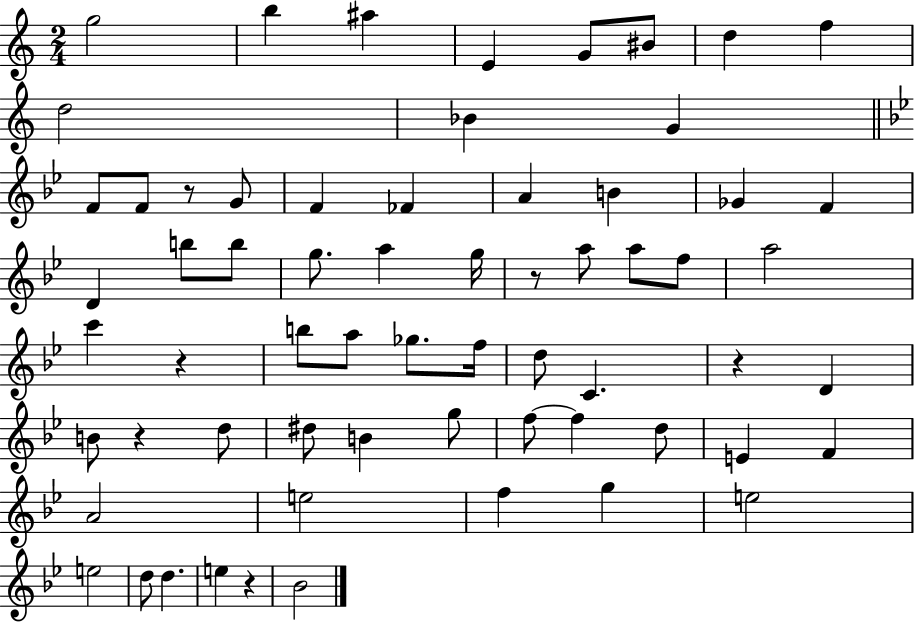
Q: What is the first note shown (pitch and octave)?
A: G5